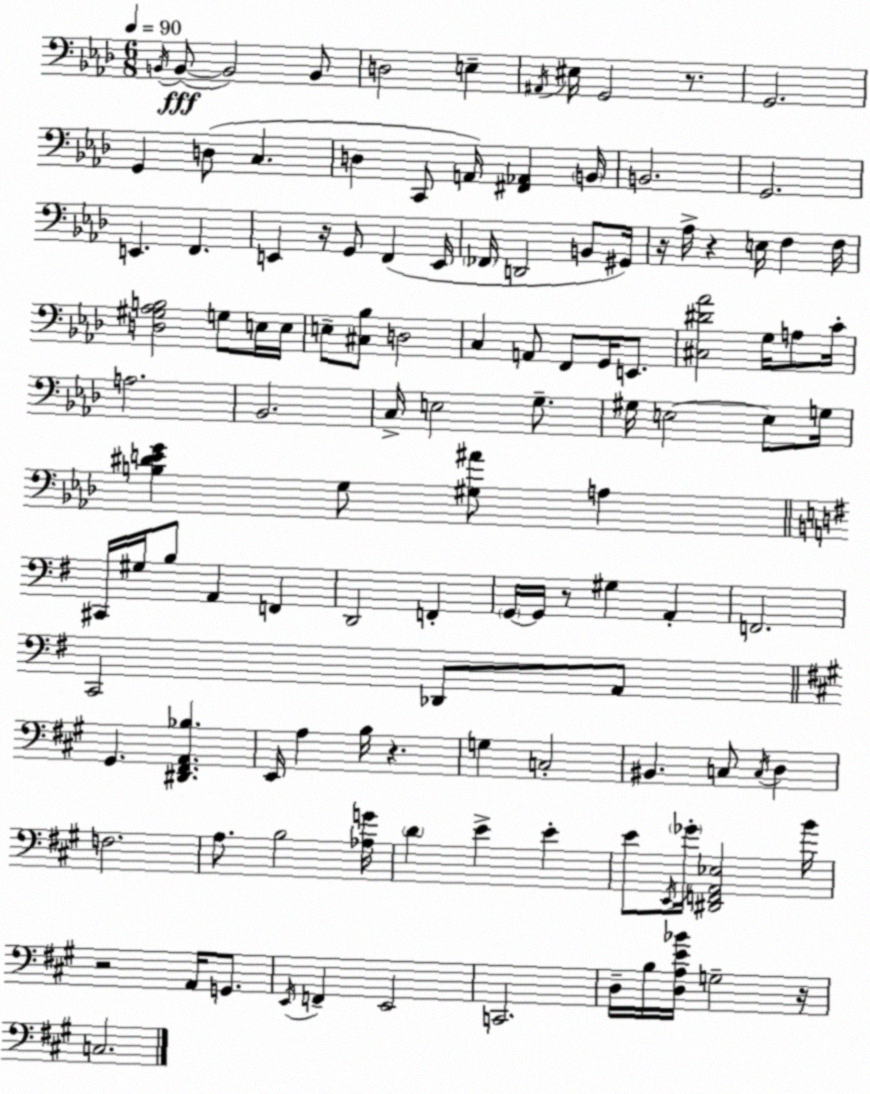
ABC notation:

X:1
T:
M:6/8
L:1/8
Q:1/4=90
K:Ab clef=bass
{/=B,,/2} (!fff!=B,,- =B,,4) =B,, | =D,4 !tenuto!=E,2 | {/^A,,/2} ^E,/2 G,,4 z3/2 | G,,6 |
G,,2 (=D, C,3 | =D,2 C,, =A,,/2) [^F,,_A,,]2 =B,,/2 | =B,,6 | G,,6 |
=E,,3 F,,3 | =E,,2 z/2 G,, (F,,2 =E,,/2 | _F,,/2 =D,,4 =B,, ^G,,/2) | z/2 !accent!A,/2 z2 =E,/2 F,2 F,/2 |
[=D,^G,A,=B,]4 =G, =E,/2 =E,/2 | !tenuto!=E, [^C,B,] =D,4 | C,2 =A,, F,, G,,/2 =E,,3/2 | [^C,^DA]4 G,/2 =A, .=C/2 |
=A,6 | B,,6 | !accent!C,/2 =E,4 !tenuto!G,3/2 | ^G,/2 =E,4- =E, =G,/2 |
[=B,^D=EG]2 G, [^G,^A] =A,2 ||
K:G clef=bass
^C,,/2 ^G,/2 B, A,,2 =F,,2 | D,,4 .=F,,2 | G,,/2- G,,/2 z ^G,2 .A,,2 | =F,,6 |
C,,4 _D,, A,, ||
K:A clef=bass
G,,3 [^D,,F,,A,,_B,]3 | E,,/2 A,2 B,/2 z3 | =G,2 .=C,4 | ^B,,3 =C, {/=C,/2} D,2 |
=F,6 | A,3/2 B,4 [_A,=G]/2 | D2 !accent!E2 .E2 | E {/E,,/2} ._G/2 [^D,,=F,,A,,_E,]4 B/2 |
z4 A,,/2 =G,,3/2 | {/E,,/2} !tenuto!=F,,2 E,,4 | =C,,6 | !tenuto!D,/2 B,/2 [D,A,E_B]/2 !tenuto!=G,4 z/2 |
=C,6 |]